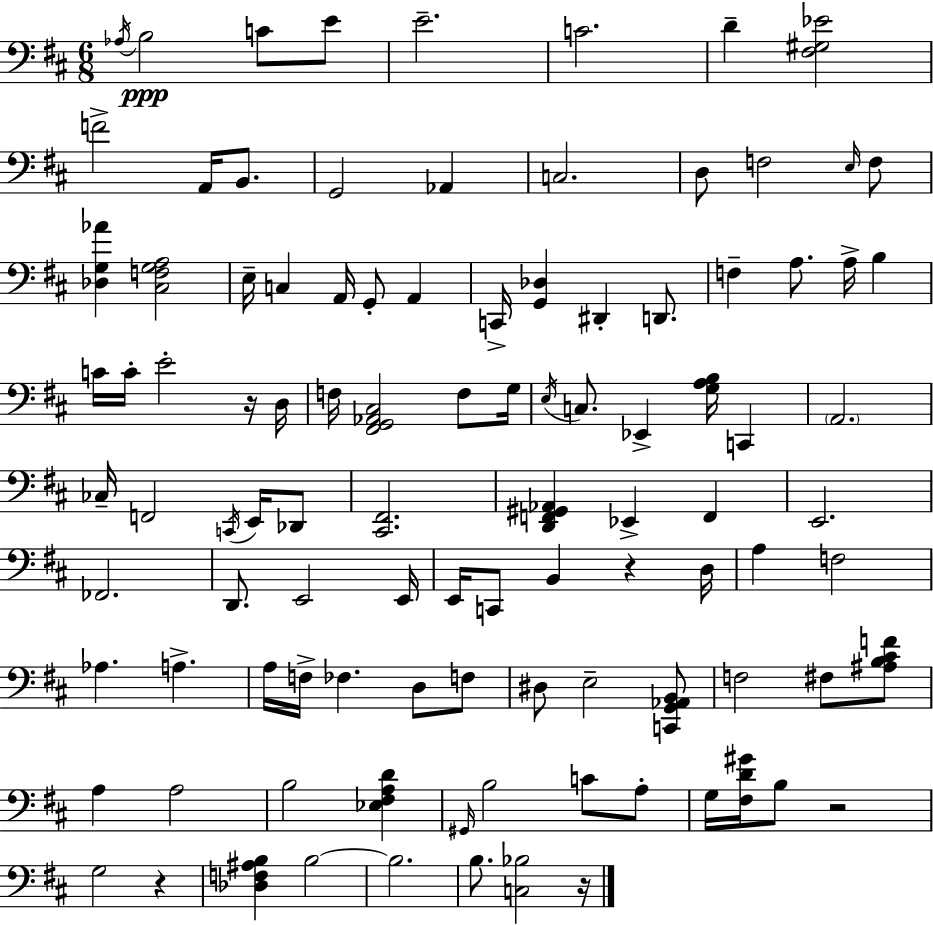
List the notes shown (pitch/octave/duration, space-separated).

{Ab3/s} B3/h C4/e E4/e E4/h. C4/h. D4/q [F#3,G#3,Eb4]/h F4/h A2/s B2/e. G2/h Ab2/q C3/h. D3/e F3/h {E3/s} F3/e [Db3,G3,Ab4]/q [C#3,F3,G3,A3]/h E3/s C3/q A2/s G2/e A2/q C2/s [G2,Db3]/q D#2/q D2/e. F3/q A3/e. A3/s B3/q C4/s C4/s E4/h R/s D3/s F3/s [F#2,G2,Ab2,C#3]/h F3/e G3/s {E3/s} C3/e. Eb2/q [G3,A3,B3]/s C2/q A2/h. Cb3/s F2/h {C2/s} E2/s Db2/e [C#2,F#2]/h. [D2,F2,G#2,Ab2]/q Eb2/q F2/q E2/h. Fb2/h. D2/e. E2/h E2/s E2/s C2/e B2/q R/q D3/s A3/q F3/h Ab3/q. A3/q. A3/s F3/s Fb3/q. D3/e F3/e D#3/e E3/h [C2,G2,Ab2,B2]/e F3/h F#3/e [A#3,B3,C#4,F4]/e A3/q A3/h B3/h [Eb3,F#3,A3,D4]/q {G#2/s} B3/h C4/e A3/e G3/s [F#3,D4,G#4]/s B3/e R/h G3/h R/q [Db3,F3,A#3,B3]/q B3/h B3/h. B3/e. [C3,Bb3]/h R/s